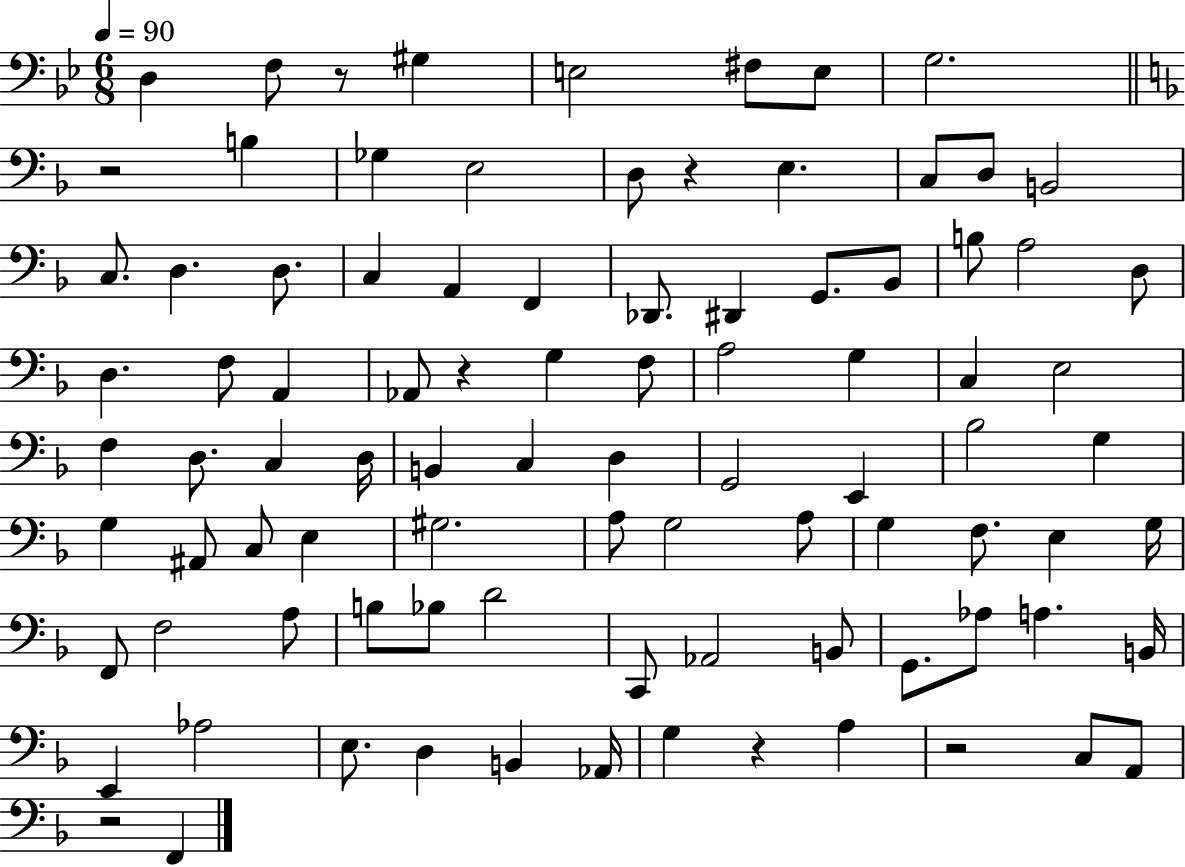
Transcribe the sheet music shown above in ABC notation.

X:1
T:
M:6/8
L:1/8
Q:1/4=90
K:Bb clef=bass
D,2 F, z ^G,2 | =E,4 ^F, =E, | G,6 ||
K:Dm clef=bass
z4 =B,2 | _G,2 E,4 | D, z2 E,3 | C, D, =B,,4 |
C,3/2 D,3 D,3/2 | C,2 A,,2 F,,2 | _D,,3/2 ^D,,2 G,,3/2 B,, | =B, A,4 D, |
D,3 F, A,,2 | _A,, z2 G,2 F, | A,4 G,2 | C,2 E,4 |
F,2 D,3/2 C,2 D,/2 | =B,,2 C,2 D,2 | G,,4 E,,2 | B,4 G,2 |
G,2 ^A,, C, E,2 | ^G,6 | A, G,4 A, | G,2 F,3/2 E,2 G,/2 |
F,, F,4 A, | =B, _B, D4 | C,, _A,,4 =B,, | G,,3/2 _A, =A,3 =B,,/2 |
E,,2 _A,4 | E,3/2 D,2 =B,,2 _A,,/2 | G,2 z2 A,2 | z4 C, A,, |
z4 F,,2 |]